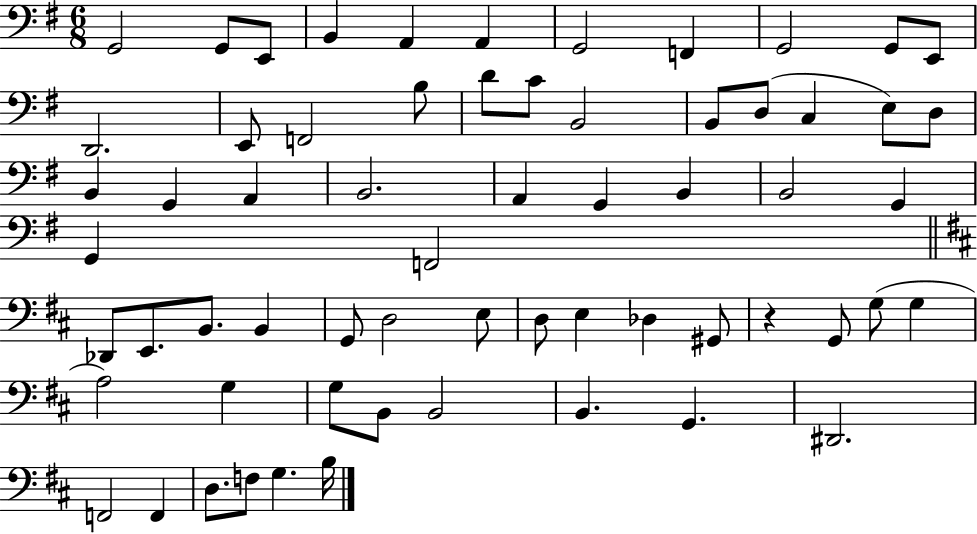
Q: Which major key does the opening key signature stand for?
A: G major